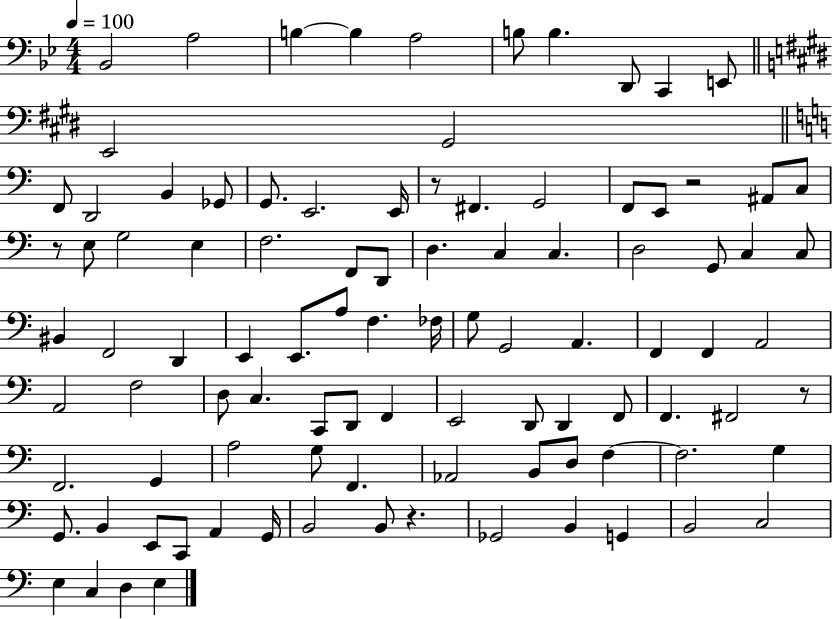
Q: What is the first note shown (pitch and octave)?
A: Bb2